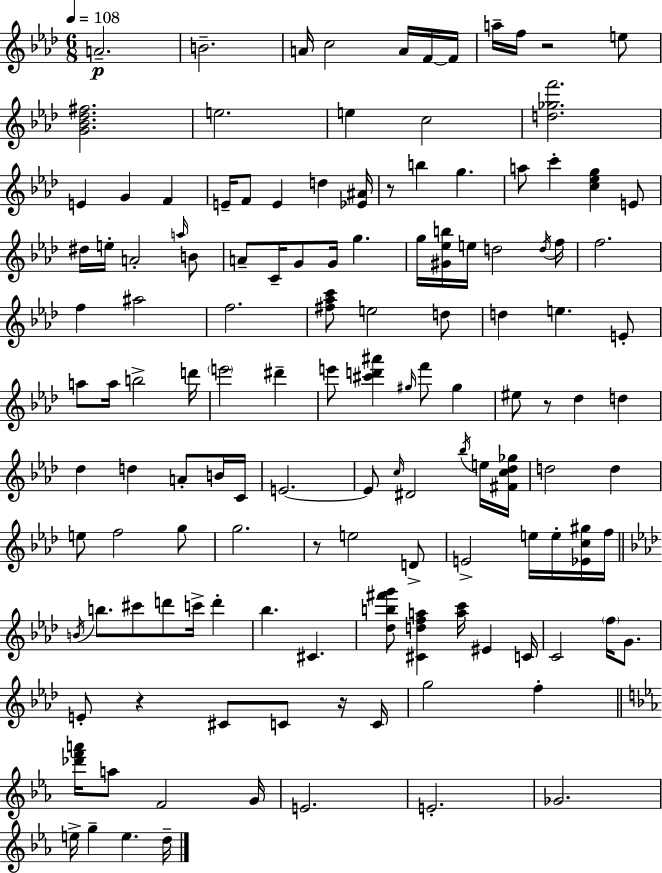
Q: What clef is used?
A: treble